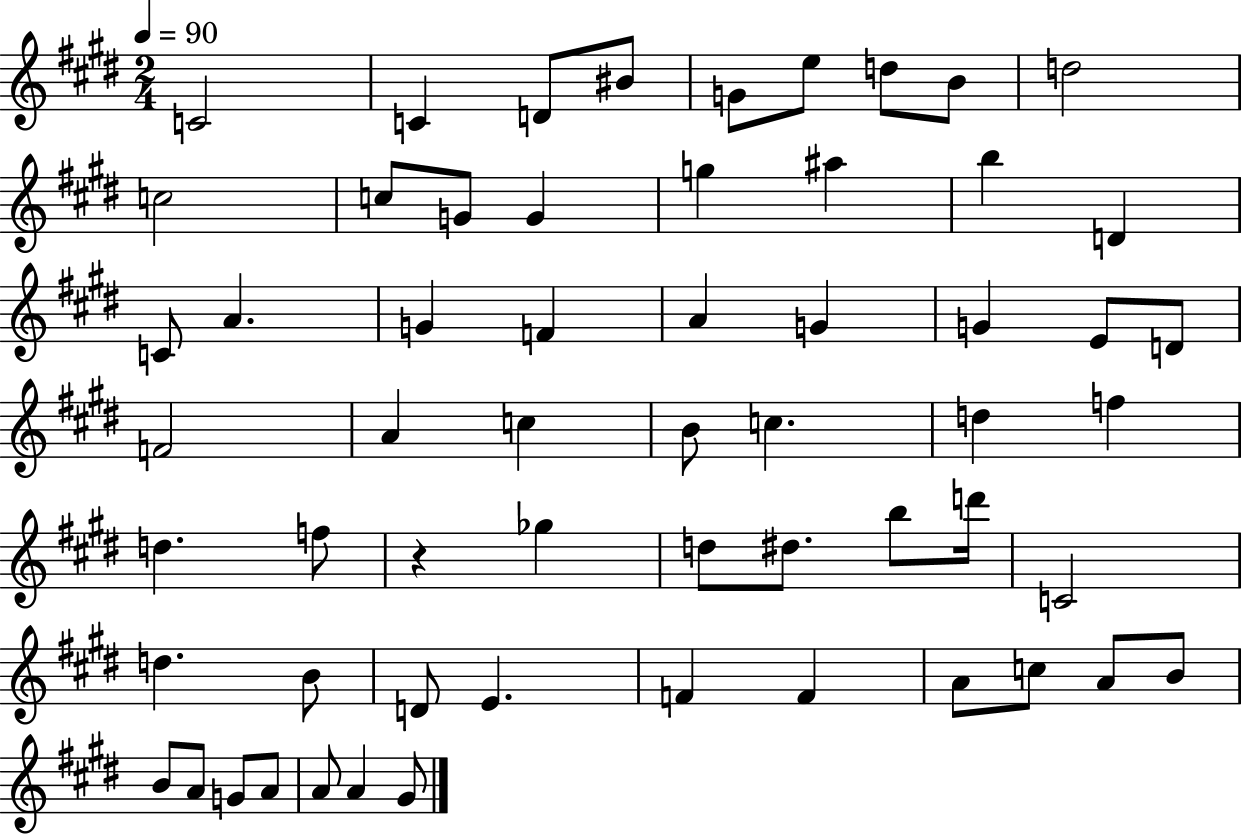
X:1
T:
M:2/4
L:1/8
Q:1/4=90
K:E
=C4 | =C2 =D ^B | =G e =d B | =d4 |
=c4 | =c =G =G2 | =g2 ^a2 | b2 =D2 |
=C A3 | =G2 =F2 | A2 =G2 | =G2 E =D |
=F4 | A2 =c2 | B =c3 | =d2 =f2 |
=d3 =f | z2 _g2 | =d ^d3/2 b =d'/2 | =C4 |
=d3 B | =D E3 | =F2 =F2 | A =c A B |
B A =G A | A A2 G |]